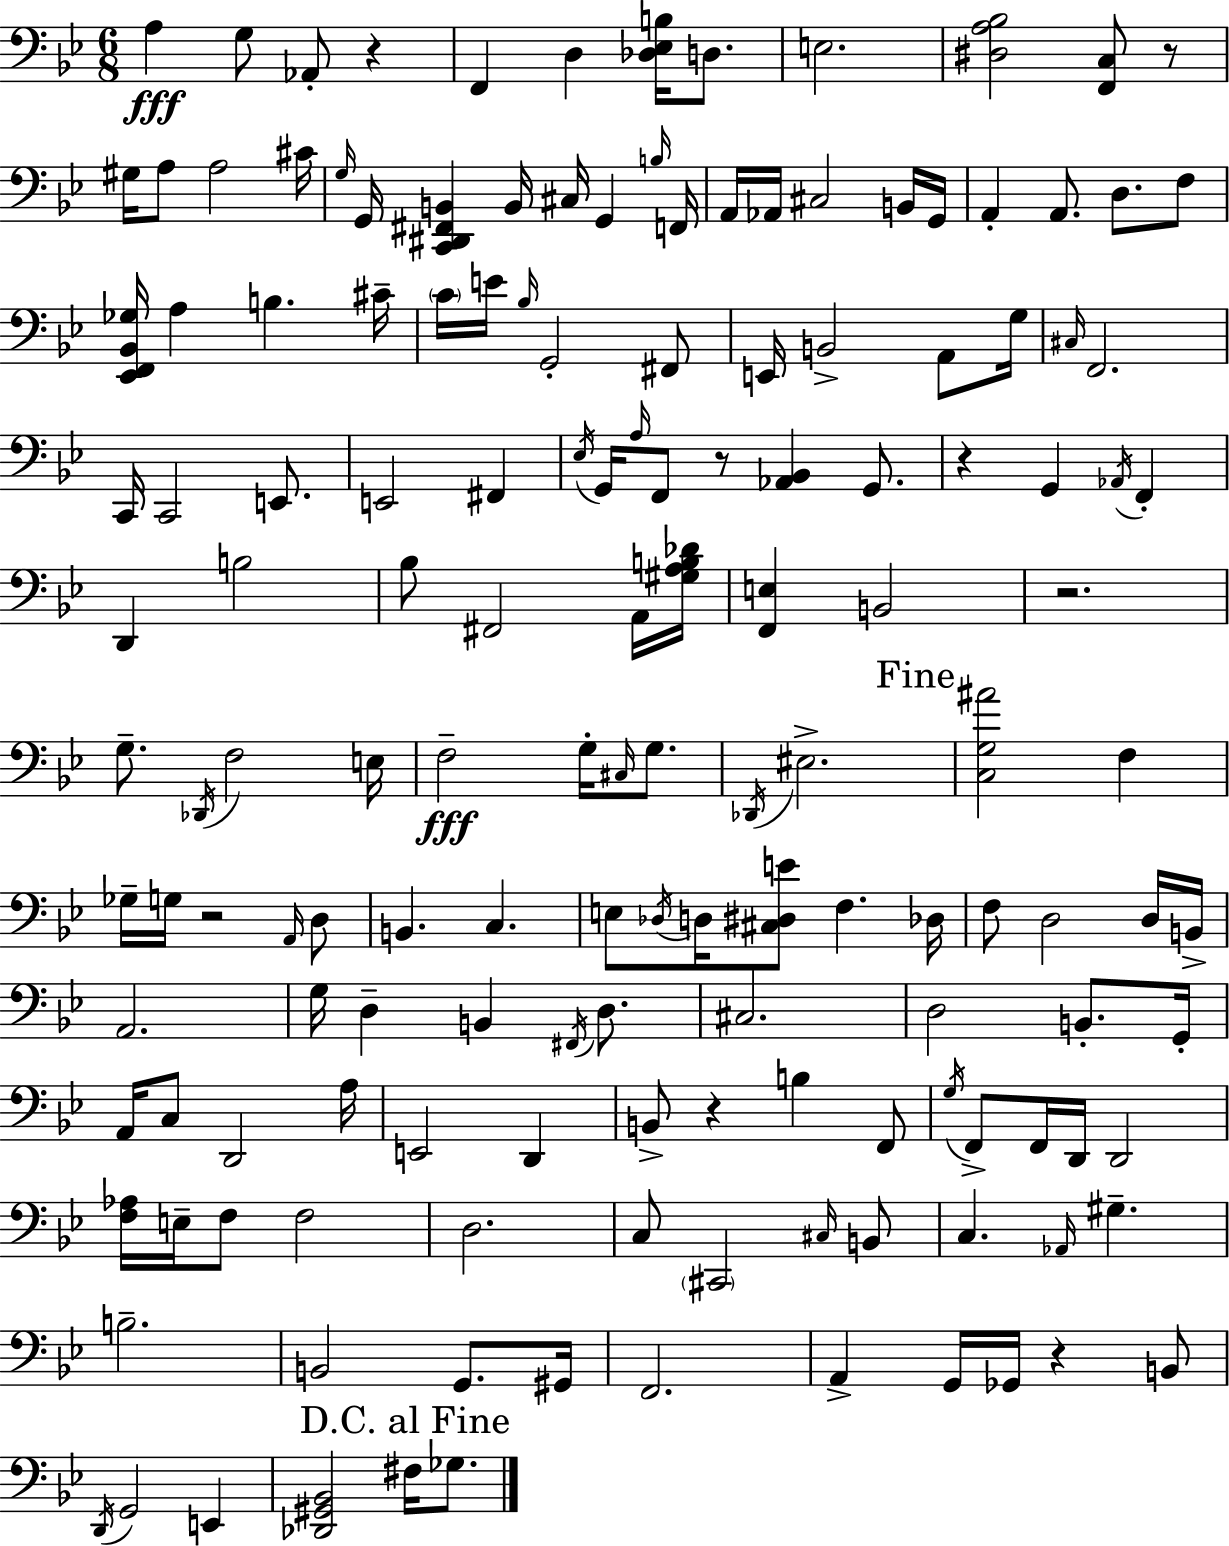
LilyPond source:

{
  \clef bass
  \numericTimeSignature
  \time 6/8
  \key bes \major
  a4\fff g8 aes,8-. r4 | f,4 d4 <des ees b>16 d8. | e2. | <dis a bes>2 <f, c>8 r8 | \break gis16 a8 a2 cis'16 | \grace { g16 } g,16 <c, dis, fis, b,>4 b,16 cis16 g,4 \grace { b16 } f,16 | a,16 aes,16 cis2 b,16 g,16 | a,4-. a,8. d8. f8 | \break <ees, f, bes, ges>16 a4 b4. cis'16-- | \parenthesize c'16 e'16 \grace { bes16 } g,2-. fis,8 | e,16 b,2-> a,8 g16 | \grace { cis16 } f,2. | \break c,16 c,2 e,8. | e,2 fis,4 | \acciaccatura { ees16 } g,16 \grace { a16 } f,8 r8 <aes, bes,>4 g,8. | r4 g,4 \acciaccatura { aes,16 } f,4-. | \break d,4 b2 | bes8 fis,2 a,16 <gis a b des'>16 | <f, e>4 b,2 | r2. | \break g8.-- \acciaccatura { des,16 } f2 e16 | f2--\fff g16-. \grace { cis16 } g8. | \acciaccatura { des,16 } eis2.-> | \once \override Score.RehearsalMark.break-visibility = #begin-of-line-invisible \once \override Score.RehearsalMark.self-alignment-X = #RIGHT \mark "Fine" <c g ais'>2 f4 | \break ges16-- g16 r2 \grace { a,16 } d8 | b,4. c4. | e8 \acciaccatura { des16 } d16 <cis dis e'>8 f4. des16 | f8 d2 d16 b,16-> | \break a,2. | g16 d4-- b,4 \acciaccatura { fis,16 } d8. | cis2. | d2 b,8.-. g,16-. | \break a,16 c8 d,2 a16 | e,2 d,4 | b,8-> r4 b4 f,8 | \acciaccatura { g16 } f,8-> f,16 d,16 d,2 | \break <f aes>16 e16-- f8 f2 | d2. | c8 \parenthesize cis,2 \grace { cis16 } b,8 | c4. \grace { aes,16 } gis4.-- | \break b2.-- | b,2 g,8. gis,16 | f,2. | a,4-> g,16 ges,16 r4 b,8 | \break \acciaccatura { d,16 } g,2 e,4 | <des, gis, bes,>2 fis16 ges8. | \once \override Score.RehearsalMark.break-visibility = #begin-of-line-invisible \once \override Score.RehearsalMark.self-alignment-X = #RIGHT \mark "D.C. al Fine" \bar "|."
}